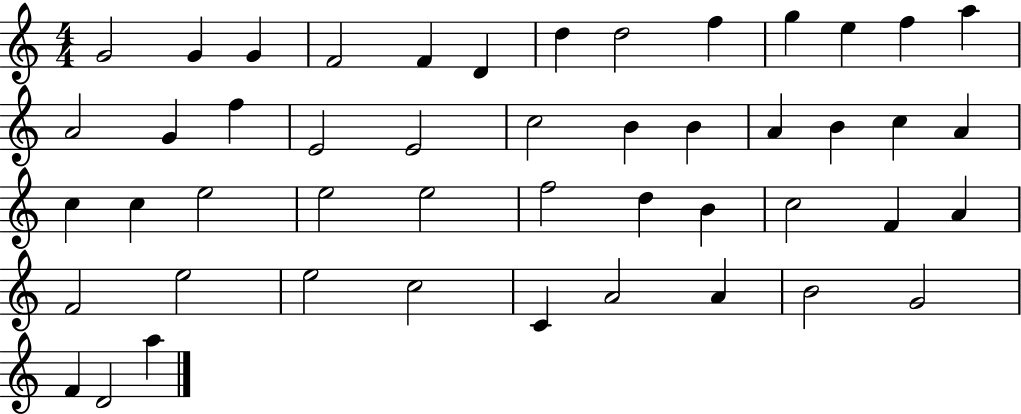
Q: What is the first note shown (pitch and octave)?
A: G4